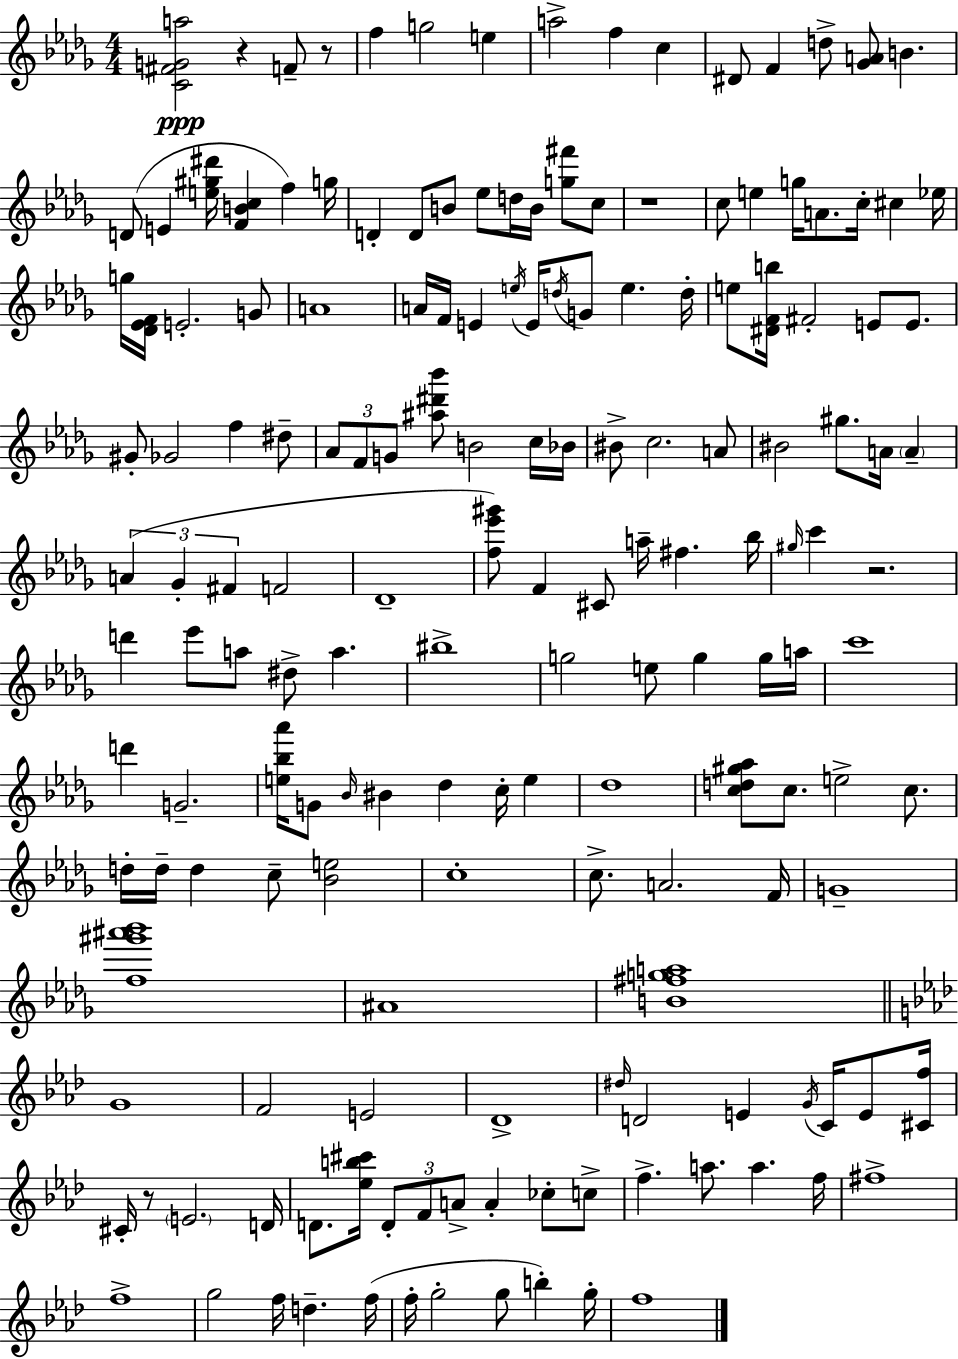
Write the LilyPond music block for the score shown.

{
  \clef treble
  \numericTimeSignature
  \time 4/4
  \key bes \minor
  <c' fis' g' a''>2\ppp r4 f'8-- r8 | f''4 g''2 e''4 | a''2-> f''4 c''4 | dis'8 f'4 d''8-> <ges' a'>8 b'4. | \break d'8( e'4 <e'' gis'' dis'''>16 <f' b' c''>4 f''4) g''16 | d'4-. d'8 b'8 ees''8 d''16 b'16 <g'' fis'''>8 c''8 | r1 | c''8 e''4 g''16 a'8. c''16-. cis''4 ees''16 | \break g''16 <des' ees' f'>16 e'2.-. g'8 | a'1 | a'16 f'16 e'4 \acciaccatura { e''16 } e'16 \acciaccatura { d''16 } g'8 e''4. d''16-. | e''8 <dis' f' b''>16 fis'2-. e'8 e'8. | \break gis'8-. ges'2 f''4 dis''8-- | \tuplet 3/2 { aes'8 f'8 g'8 } <ais'' dis''' bes'''>8 b'2 c''16 bes'16 | bis'8-> c''2. a'8 | bis'2 gis''8. a'16 \parenthesize a'4-- | \break \tuplet 3/2 { a'4( ges'4-. fis'4 } f'2 | des'1-- | <f'' ees''' gis'''>8) f'4 cis'8 a''16-- fis''4. bes''16 | \grace { gis''16 } c'''4 r2. | \break d'''4 ees'''8 a''8 dis''8-> a''4. | bis''1-> | g''2 e''8 g''4 g''16 a''16 | c'''1 | \break d'''4 g'2.-- | <e'' bes'' aes'''>16 g'8 \grace { bes'16 } bis'4 des''4 c''16-. e''4 | des''1 | <c'' d'' gis'' aes''>8 c''8. e''2-> c''8. | \break d''16-. d''16-- d''4 c''8-- <bes' e''>2 | c''1-. | c''8.-> a'2. f'16 | g'1-- | \break <f'' gis''' ais''' bes'''>1 | ais'1 | <b' fis'' g'' a''>1 | \bar "||" \break \key aes \major g'1 | f'2 e'2 | des'1-> | \grace { dis''16 } d'2 e'4 \acciaccatura { g'16 } c'16 e'8 <cis' f''>16 | \break cis'16-. r8 \parenthesize e'2. d'16 | d'8. <ees'' b'' cis'''>16 \tuplet 3/2 { d'8-. f'8 a'8-> } a'4-. ces''8-. c''8-> | f''4.-> a''8. a''4. f''16 | fis''1-> | \break f''1-> | g''2 f''16 d''4.-- f''16( | f''16-. g''2-. g''8 b''4-.) g''16-. | f''1 | \break \bar "|."
}